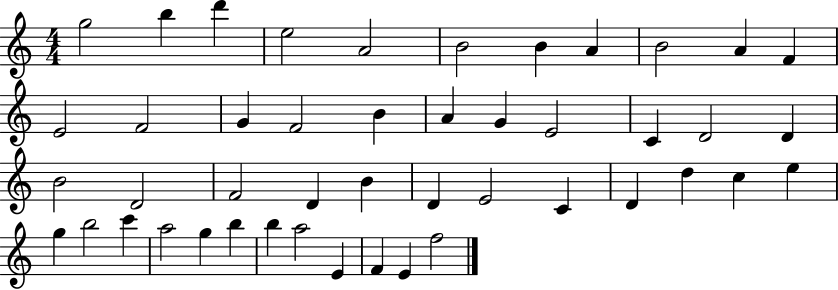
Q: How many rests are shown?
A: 0